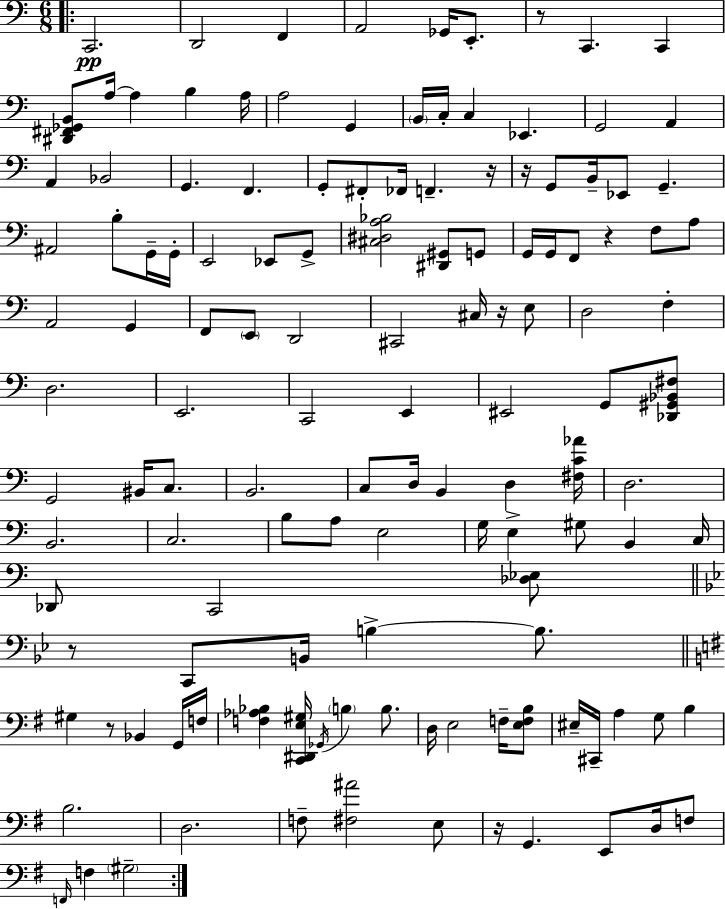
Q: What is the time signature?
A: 6/8